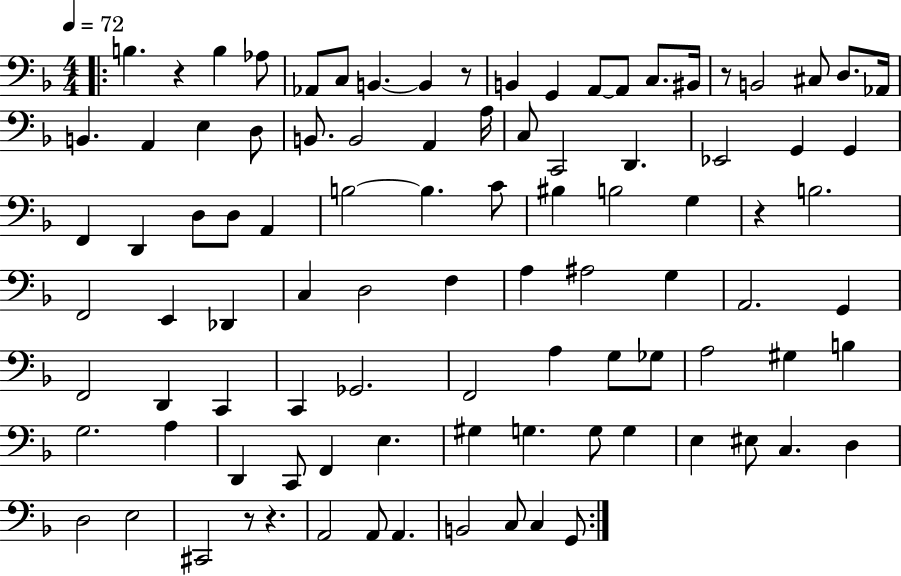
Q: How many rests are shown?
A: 6